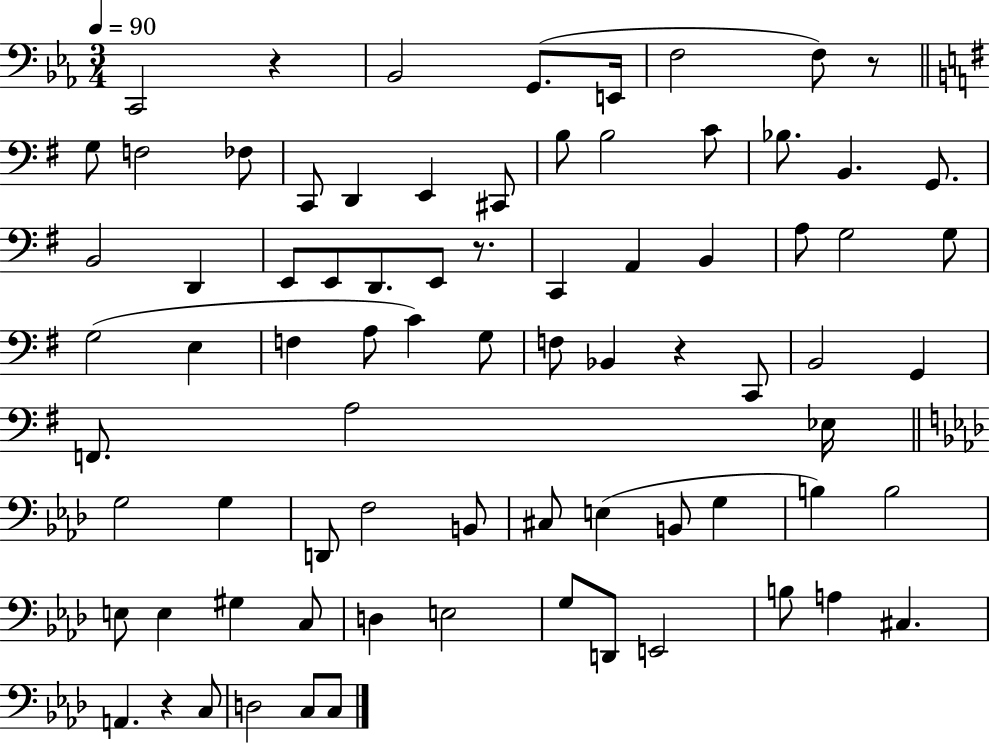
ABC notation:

X:1
T:
M:3/4
L:1/8
Q:1/4=90
K:Eb clef=bass
C,,4 z2 | B,,4 (G,,3/2 =E,,/2 | F,4 F,) z ||
K:G clef=bass
G, =F,4 _F, | C,, D,,2 E,,2 ^C,, | B, B,4 C | _B,3/2 =B,,3 G,,3/2 |
B,,4 D,,2 | E,, E,, D,,3/2 E,, z3/2 | C,,2 A,,2 B,,2 | A, G,4 G, |
(G,4 E,2 | =F,2 A, C2) G, | =F, _B,,2 z2 C,, | B,,4 G,,2 |
=F,,3/2 A,4 _E,/2 ||
K:Fm clef=bass
G,4 G,2 | =D,, F,4 =B,, | ^C, (=E,2 =B,, G,2 | =B,2) =B,4 |
=E, =E,2 ^G,2 C, | =D,2 =E,4 | G, =D,, =E,,4 | =B, =A,2 ^C,3 |
=A,,3 z2 C, | =D,4 C, C, |]